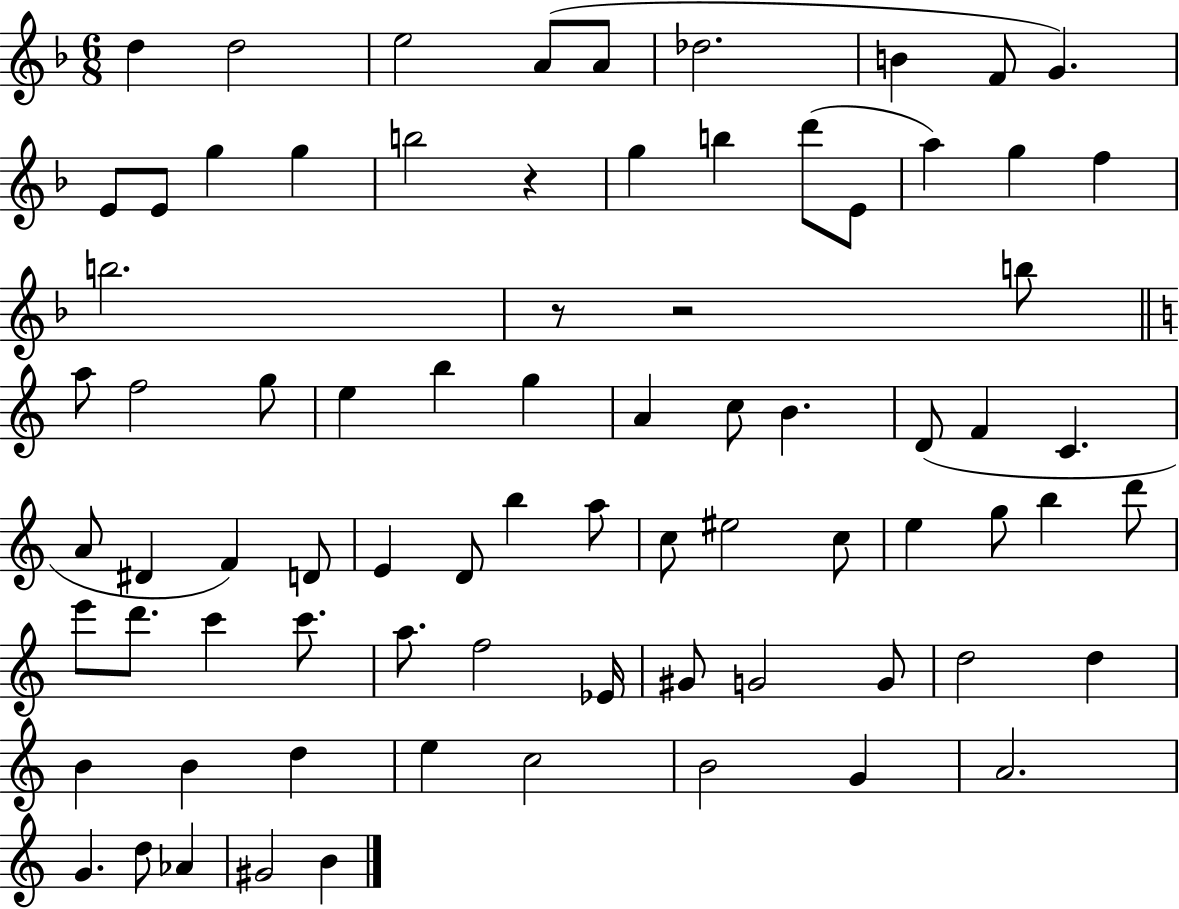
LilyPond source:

{
  \clef treble
  \numericTimeSignature
  \time 6/8
  \key f \major
  d''4 d''2 | e''2 a'8( a'8 | des''2. | b'4 f'8 g'4.) | \break e'8 e'8 g''4 g''4 | b''2 r4 | g''4 b''4 d'''8( e'8 | a''4) g''4 f''4 | \break b''2. | r8 r2 b''8 | \bar "||" \break \key c \major a''8 f''2 g''8 | e''4 b''4 g''4 | a'4 c''8 b'4. | d'8( f'4 c'4. | \break a'8 dis'4 f'4) d'8 | e'4 d'8 b''4 a''8 | c''8 eis''2 c''8 | e''4 g''8 b''4 d'''8 | \break e'''8 d'''8. c'''4 c'''8. | a''8. f''2 ees'16 | gis'8 g'2 g'8 | d''2 d''4 | \break b'4 b'4 d''4 | e''4 c''2 | b'2 g'4 | a'2. | \break g'4. d''8 aes'4 | gis'2 b'4 | \bar "|."
}